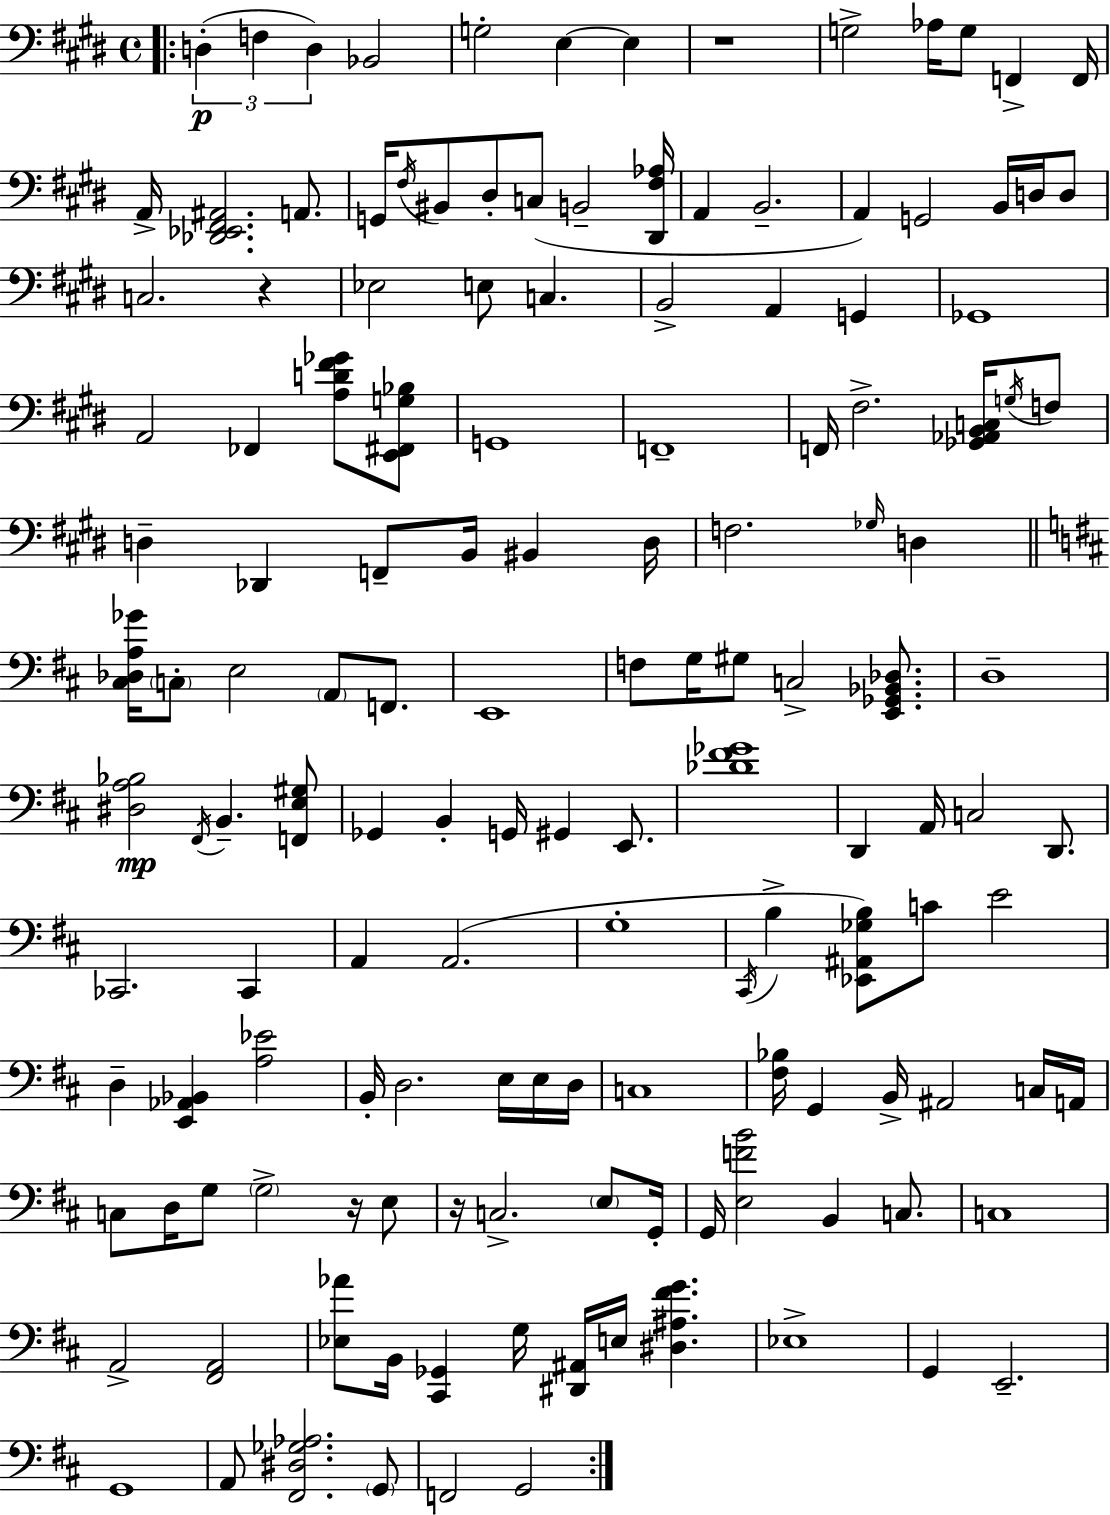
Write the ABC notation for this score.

X:1
T:
M:C
L:1/8
K:E clef=bass
|: (3(!p!.=D,2 =F,2 =D,2) _B,,4 | .=G,4 E,2- E,2 | z8 | !accent!=G,4 _A,/2 =G, !accent!=F,,2 =F,,/2 |
!accent!A,,/2 [_D,,_E,,F,,^A,,]6 =A,,3/2 | =G,,/2 {/F,/2} ^B,, .D, (=C, !tenuto!=B,,4 [D,,F,_A,]/2 | A,,2 !tenuto!B,,6 | A,,2) =G,,4 B,,/2 =D,/2 =D, |
=C,6 z2 | _E,4 =E, =C,3 | !accent!B,,4 A,,2 =G,,2 | _G,,8 |
A,,4 _F,,2 [A,=D^F_G] [E,,^F,,=G,_B,] | =G,,8 | !tenuto!=F,,8 | =F,,/2 !accent!^F,6 [_G,,_A,,B,,=C,]/2 {/=G,/2} =F, |
!tenuto!=D,2 _D,,2 !tenuto!=F,, B,,/2 ^B,,2 =D,/2 | =F,6 {_G,/2} =D,2 ||
K:D clef=bass
[C,_D,A,_G]/2 .=C, E,4 A,, =F,,3/2 | E,,8 | =F, G,/2 ^G, !accent!=C,4 [E,,_G,,_B,,_D,]3/2 | !tenuto!D,8 |
!mp![^D,A,_B,]4 {/F,,/2} !tenuto!=B,,3 [=F,,E,^G,] | _G,,2 .B,,2 =G,,/2 ^G,,2 E,,3/2 | [_DF_G]8 | D,,2 A,,/2 =C,4 D,,3/2 |
_C,,6 _C,,2 | A,,2 (A,,6 | .G,8 | {/C,,/2} !accent!B,2 [_E,,^A,,_G,B,]) =C =E4 |
!tenuto!D,2 [E,,_A,,_B,,]2 [=A,_E]4 | .B,,/2 D,6 E,/2 E,/2 D,/2 | =C,8 | [F,_B,]/2 G,,2 !accent!=B,,/2 ^A,,4 =C,/2 =A,,/2 |
=C, D,/2 G, !accent!G,4 z/2 E, | z/2 !accent!=C,6 E, .G,,/2 | G,,/2 [E,=FB]4 B,,2 =C,3/2 | =C,8 |
!accent!A,,4 [F,,A,,]4 | [_E,_A] B,,/2 [C,,_G,,]2 =G,/2 [^D,,^A,,]/2 =E,/2 [^D,^A,F=G]3 | !accent!_E,8 | G,,2 !tenuto!E,,6 |
G,,8 | A,, [F,,^D,_G,_A,]6 =G,, | =F,,4 G,,4 :|